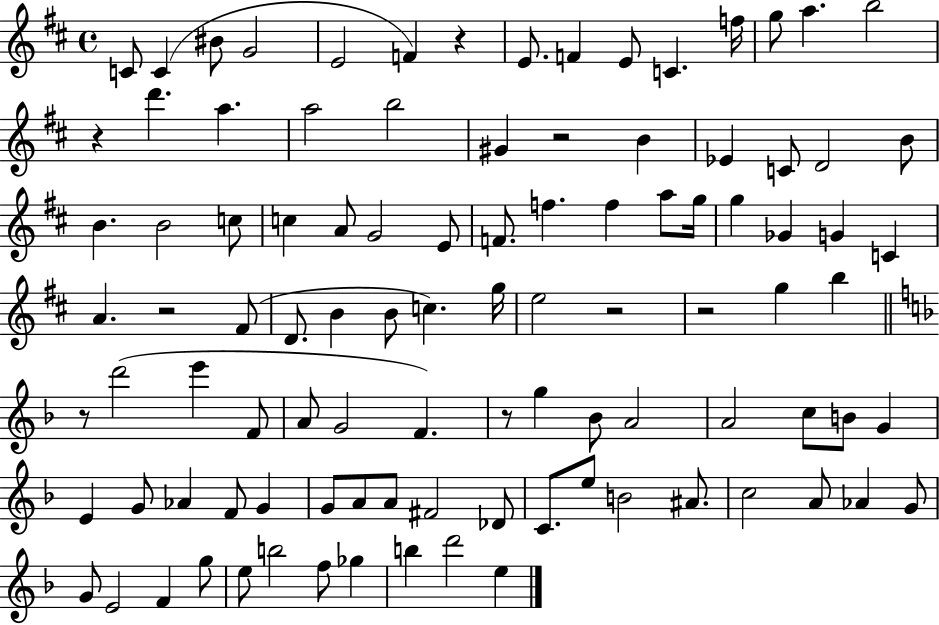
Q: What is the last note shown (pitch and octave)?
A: E5